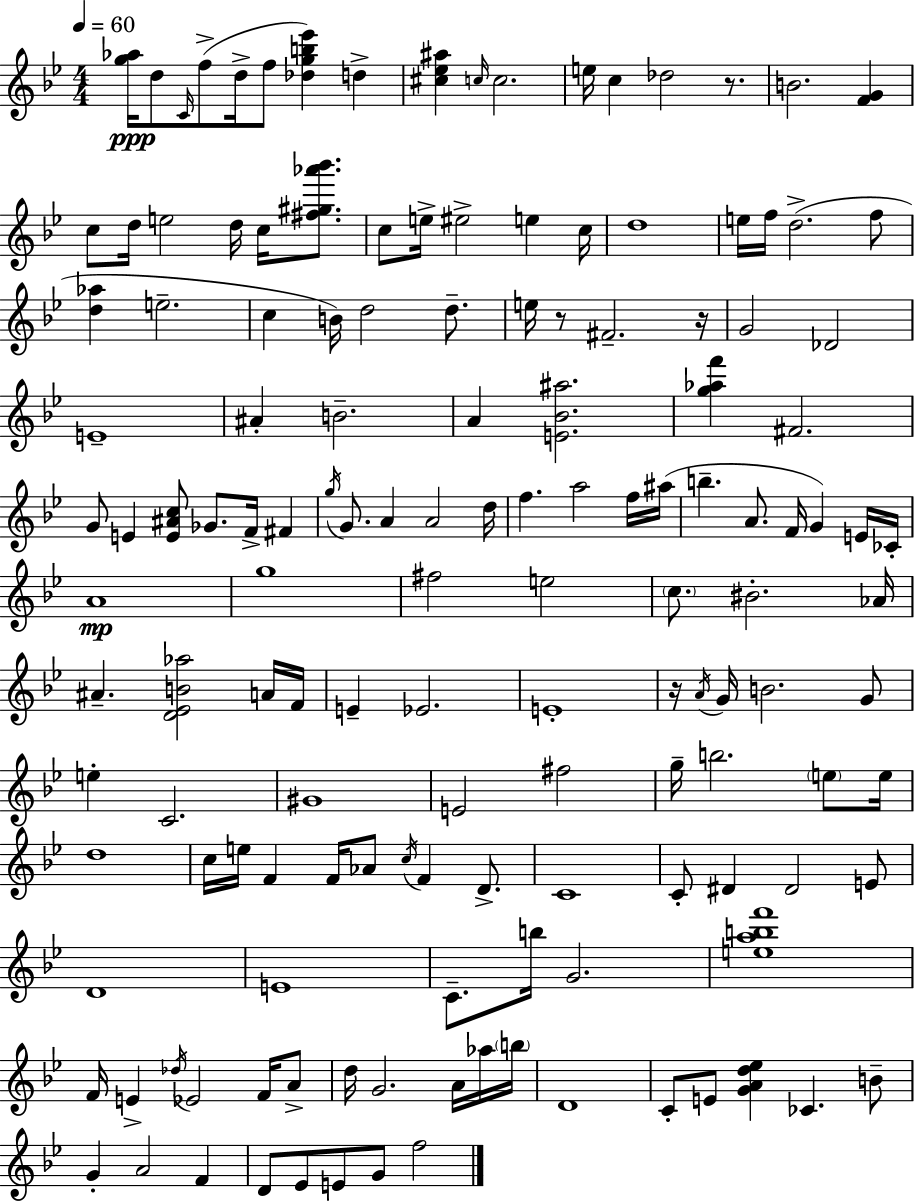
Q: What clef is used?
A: treble